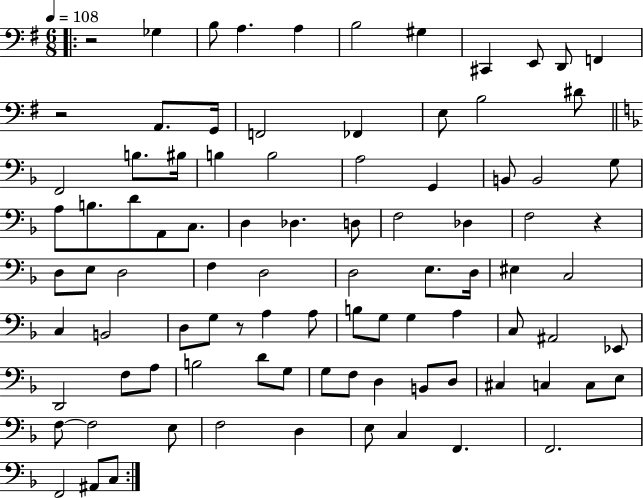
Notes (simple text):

R/h Gb3/q B3/e A3/q. A3/q B3/h G#3/q C#2/q E2/e D2/e F2/q R/h A2/e. G2/s F2/h Fb2/q E3/e B3/h D#4/e F2/h B3/e. B#3/s B3/q B3/h A3/h G2/q B2/e B2/h G3/e A3/e B3/e. D4/e A2/e C3/e. D3/q Db3/q. D3/e F3/h Db3/q F3/h R/q D3/e E3/e D3/h F3/q D3/h D3/h E3/e. D3/s E#3/q C3/h C3/q B2/h D3/e G3/e R/e A3/q A3/e B3/e G3/e G3/q A3/q C3/e A#2/h Eb2/e D2/h F3/e A3/e B3/h D4/e G3/e G3/e F3/e D3/q B2/e D3/e C#3/q C3/q C3/e E3/e F3/e F3/h E3/e F3/h D3/q E3/e C3/q F2/q. F2/h. F2/h A#2/e C3/e